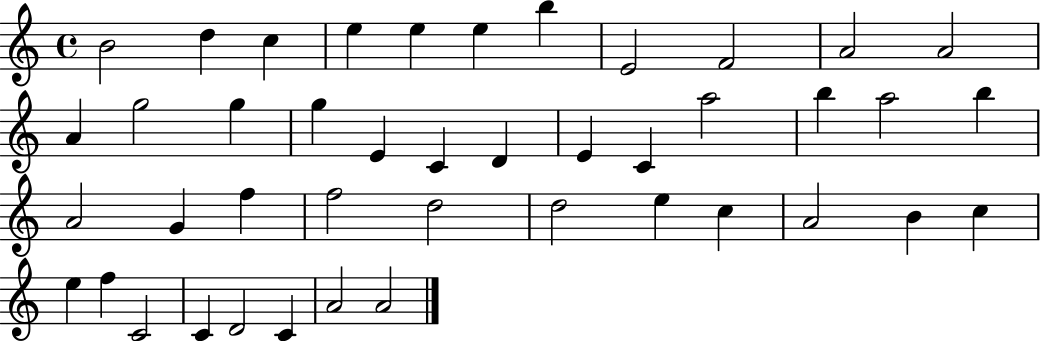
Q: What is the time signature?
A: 4/4